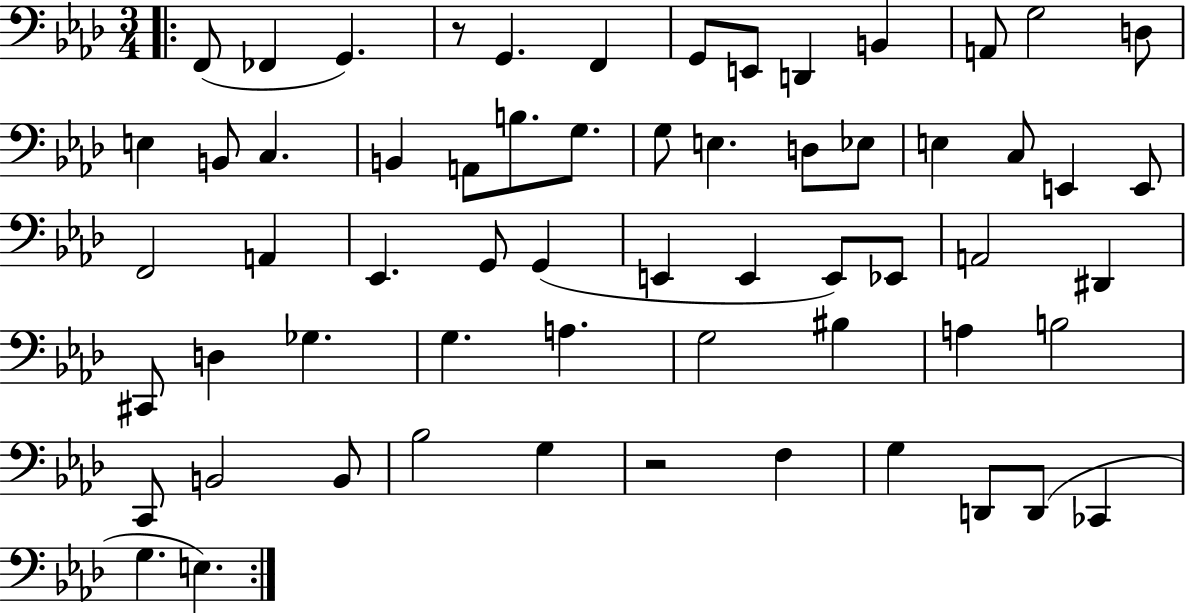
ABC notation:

X:1
T:
M:3/4
L:1/8
K:Ab clef=bass
|: (F,, _F,,2 G,,3) | z G,,3 F,,2 | G,, =E,, =D,,2 =B,,2 | =A,, G,4 =D, |
=E,2 =B,, C,3 | =B,,2 =A,, =B,3/2 G,3/2 | G, =E,3 =D, _E, | =E,2 C, =E,,2 =E,, |
F,,4 =A,,2 | E,,3 G,, (G,,2 | =E,,2 =E,,2 =E,,) _E,, | =A,,4 ^D,,2 |
^C,, =D,2 _G,3 | G,3 =A,3 | G,4 ^B,2 | =A,2 =B,4 |
C,, =B,,4 =B,, | B,4 G,2 | z4 F,2 | G,2 =D,, (=D,, _C,,2 |
G,3 =E,3) :|